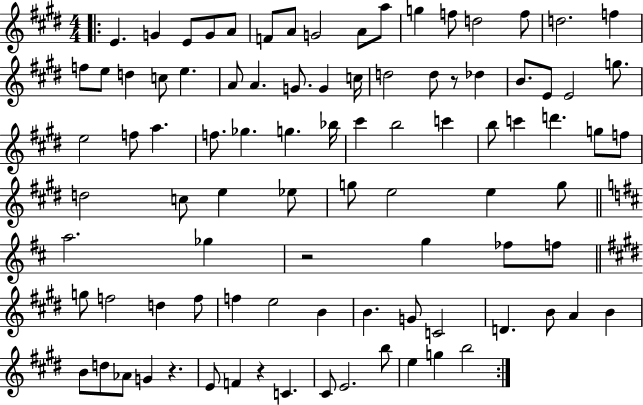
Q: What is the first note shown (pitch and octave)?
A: E4